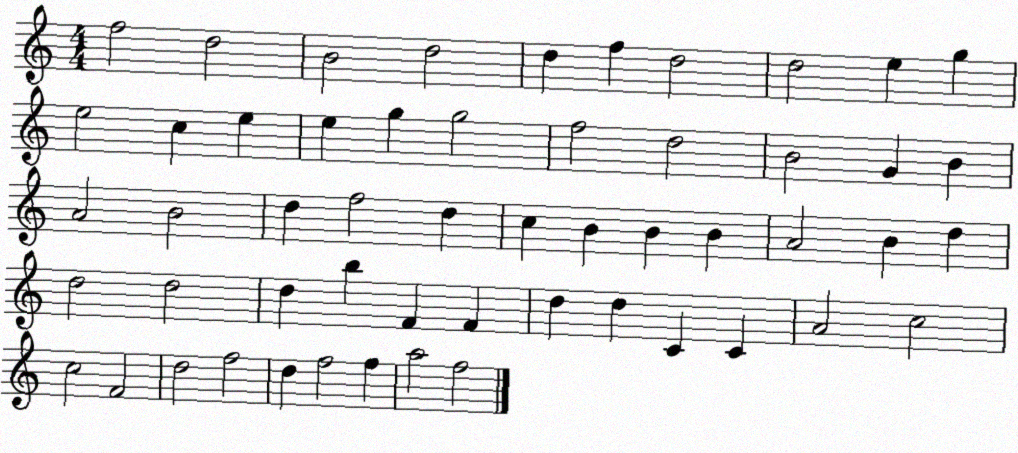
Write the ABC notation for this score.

X:1
T:
M:4/4
L:1/8
K:C
f4 d4 | B4 d4 | d2 f2 d4 | d4 e2 g2 |
e4 c2 e2 | e2 g2 g4 | f4 d4 | B4 G2 B2 |
A4 B4 | d2 f4 d2 | c2 B2 B2 B2 | A4 B2 d2 |
d4 d4 | d2 b2 F2 F2 | d2 d2 C2 C2 | A4 c4 |
c4 F4 | d4 f4 | d2 f4 f2 | a4 f4 |]